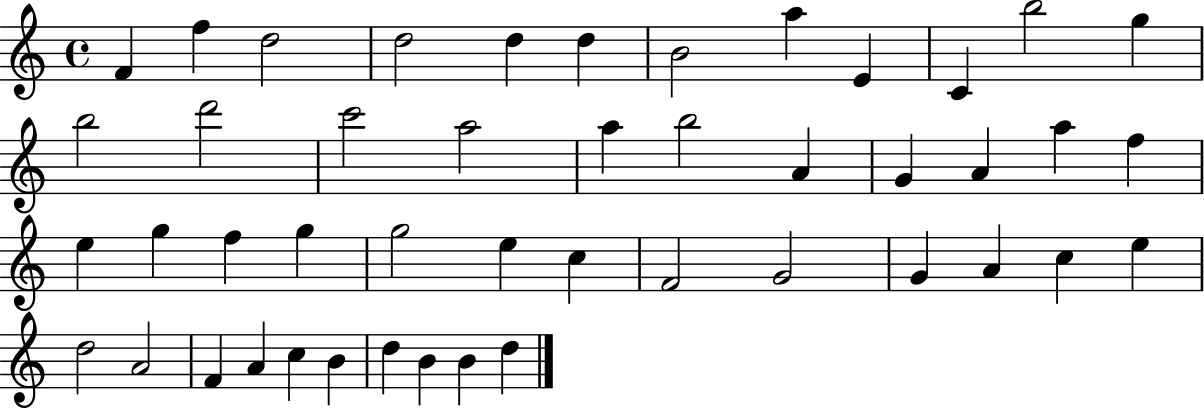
{
  \clef treble
  \time 4/4
  \defaultTimeSignature
  \key c \major
  f'4 f''4 d''2 | d''2 d''4 d''4 | b'2 a''4 e'4 | c'4 b''2 g''4 | \break b''2 d'''2 | c'''2 a''2 | a''4 b''2 a'4 | g'4 a'4 a''4 f''4 | \break e''4 g''4 f''4 g''4 | g''2 e''4 c''4 | f'2 g'2 | g'4 a'4 c''4 e''4 | \break d''2 a'2 | f'4 a'4 c''4 b'4 | d''4 b'4 b'4 d''4 | \bar "|."
}